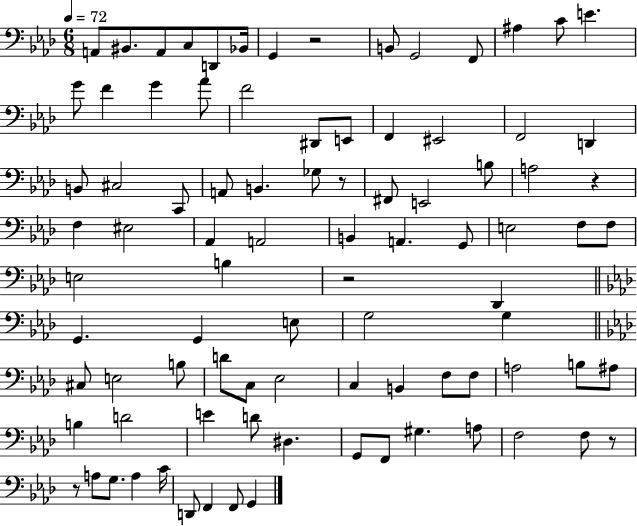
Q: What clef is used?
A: bass